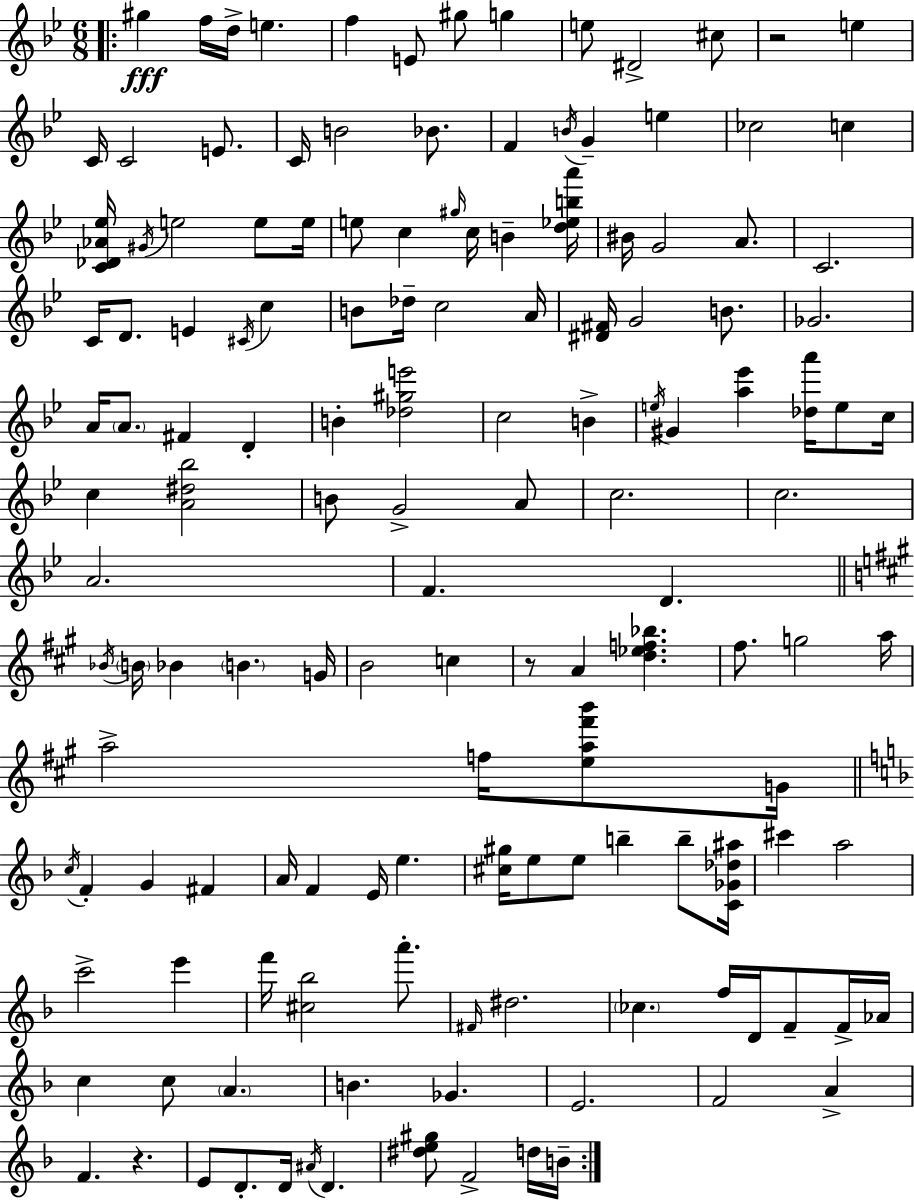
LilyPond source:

{
  \clef treble
  \numericTimeSignature
  \time 6/8
  \key bes \major
  \repeat volta 2 { \bar ".|:" gis''4\fff f''16 d''16-> e''4. | f''4 e'8 gis''8 g''4 | e''8 dis'2-> cis''8 | r2 e''4 | \break c'16 c'2 e'8. | c'16 b'2 bes'8. | f'4 \acciaccatura { b'16 } g'4-- e''4 | ces''2 c''4 | \break <c' des' aes' ees''>16 \acciaccatura { gis'16 } e''2 e''8 e''16 | e''8 c''4 \grace { gis''16 } c''16 b'4-- <d'' ees'' b'' a'''>16 | bis'16 g'2 a'8. | c'2. | \break c'16 d'8. e'4 \acciaccatura { cis'16 } c''4 | b'8 des''16-- c''2 a'16 | <dis' fis'>16 g'2 b'8. | ges'2. | \break a'16 \parenthesize a'8. fis'4 d'4-. | b'4-. <des'' gis'' e'''>2 | c''2 b'4-> | \acciaccatura { e''16 } gis'4 <a'' ees'''>4 <des'' a'''>16 e''8 c''16 | \break c''4 <a' dis'' bes''>2 | b'8 g'2-> a'8 | c''2. | c''2. | \break a'2. | f'4. d'4. | \bar "||" \break \key a \major \acciaccatura { bes'16 } \parenthesize b'16 bes'4 \parenthesize b'4. g'16 | b'2 c''4 | r8 a'4 <d'' ees'' f'' bes''>4. | fis''8. g''2 a''16 | \break a''2-> f''16 <e'' a'' fis''' b'''>8 g'16 | \bar "||" \break \key f \major \acciaccatura { c''16 } f'4-. g'4 fis'4 | a'16 f'4 e'16 e''4. | <cis'' gis''>16 e''8 e''8 b''4-- b''8-- <c' ges' des'' ais''>16 | cis'''4 a''2 | \break c'''2-> e'''4 | f'''16 <cis'' bes''>2 a'''8.-. | \grace { fis'16 } dis''2. | \parenthesize ces''4. f''16 d'16 f'8-- f'16-> aes'16 | \break c''4 c''8 \parenthesize a'4. | b'4. ges'4. | e'2. | f'2 a'4-> | \break f'4. r4. | e'8 d'8.-. d'16 \acciaccatura { ais'16 } d'4. | <dis'' e'' gis''>8 f'2-> d''16 b'16-- | }
}